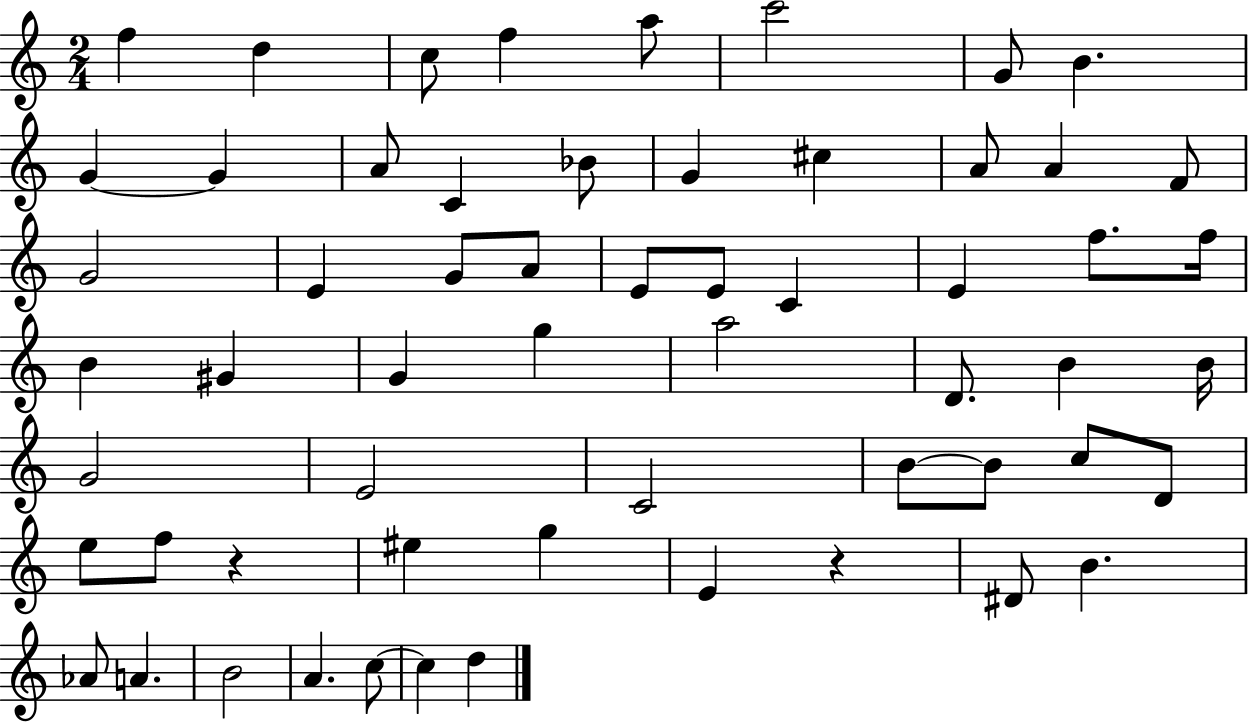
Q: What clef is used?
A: treble